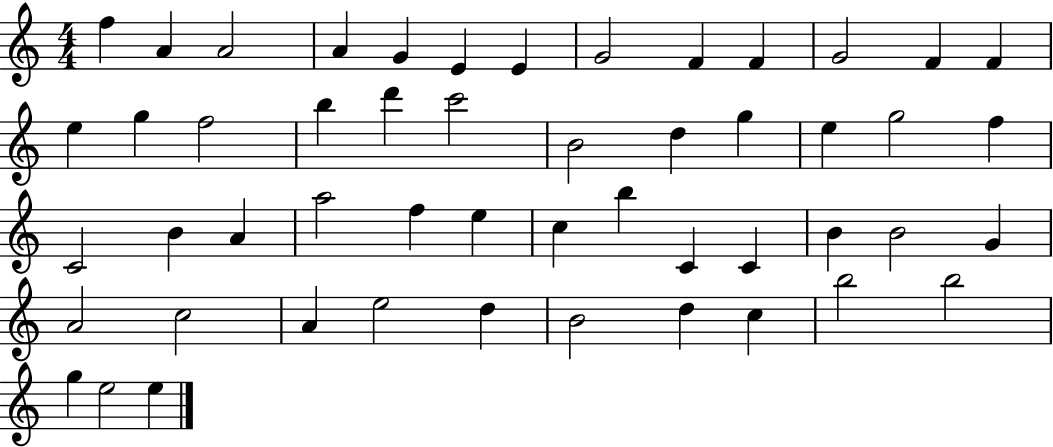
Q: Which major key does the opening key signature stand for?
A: C major